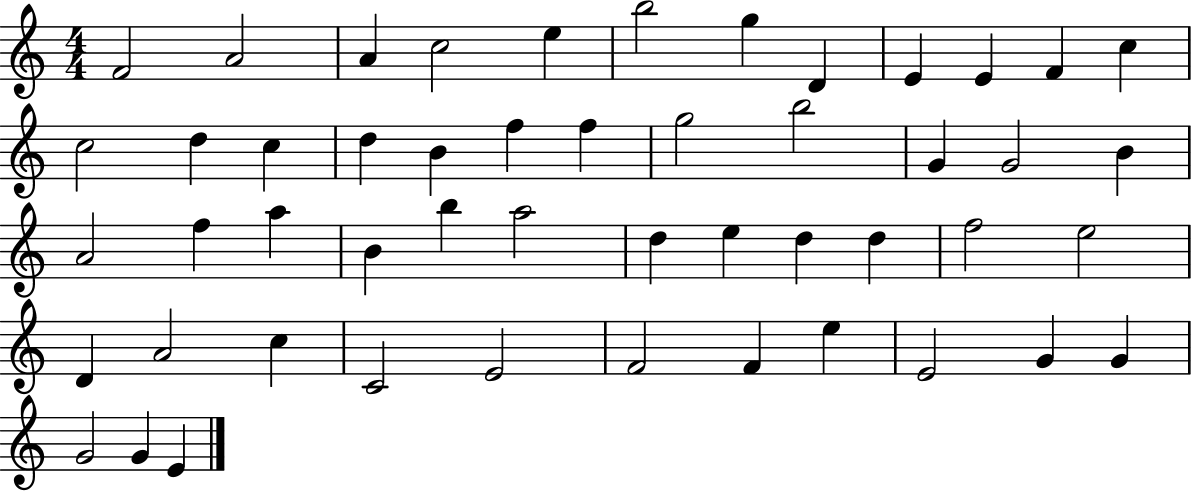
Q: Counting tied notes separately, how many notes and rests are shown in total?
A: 50